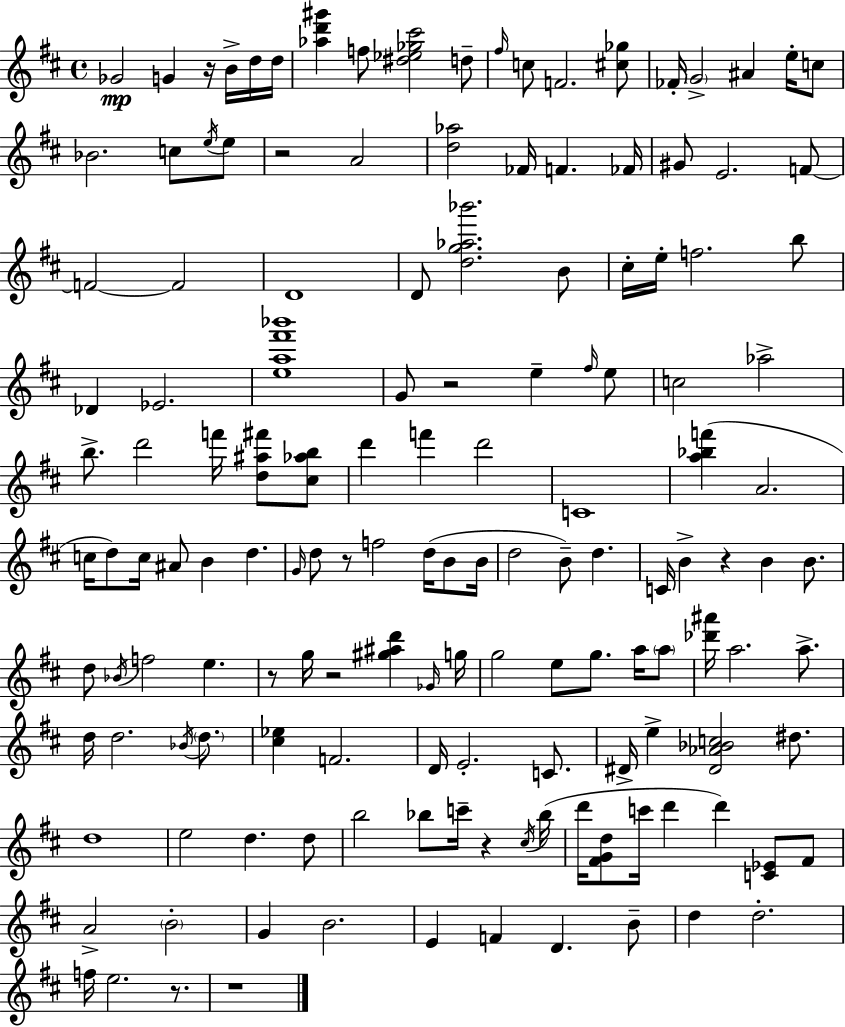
X:1
T:
M:C
L:1/8
K:D
!mp!_G4 =G2 z/2 !accent!B/2 d/2 d/2 | [_ad'^g']2 =f [^d_e_gc']4 !tenuto!=d | {f/2} =c =F6 [^c_g] | ._F/2 !accent!G4 ^A2 .e/2 =c |
_B6 =c {/e/2} e | z4 A4 | [d_a]4 _F/2 =F3 _F/2 | ^G E6 =F- |
=F4- =F4 | D8 | D [dg_a_b']6 =B | .c/2 .e/2 =f6 b |
_D2 _E6 | [eaf'_b']8 | G z4 !tenuto!e2 {f/2} e | =c4 !accent!_a4 |
!accent!b3/2 d'4 =f'/2 [d^a^f'] [c_ab] | d'2 =f'2 d'4 | =C8 | ([a_b=f']2 A6 |
=c/2 d) =c/2 ^A B2 d3 | {G/2} d z =f4 (d/2 B B/2 | d4 !tenuto!B) d3 | =C/2 !accent!B2 z2 B2 B3/2 |
d {/_B/2} =f4 e3 | z g/2 z4 [^g^ad']2 {_G/2} =g/2 | g4 e g3/2 a/2 a | [_d'^a']/2 =a6 !accent!=a3/2 |
d/2 d6 {/_B/2} d3/2 | [c_e]2 =F6 | D/2 .E6 =C3/2 | !accent!^D/2 !accent!e2 [^D_A_B=c]4 ^d3/2 |
d8 | e4 d3 d | b4 _b !tenuto!=c'/2 z2 {/^c/2} (_b/2 | d'/2 [FGd] =c'/2 d'2 d'2) [=C_E] F |
!accent!A4 .B4 | G2 B6 | E2 =F2 D3 !tenuto!B | d2 .d6 |
=f/2 e6 z3/2 | z8 |]